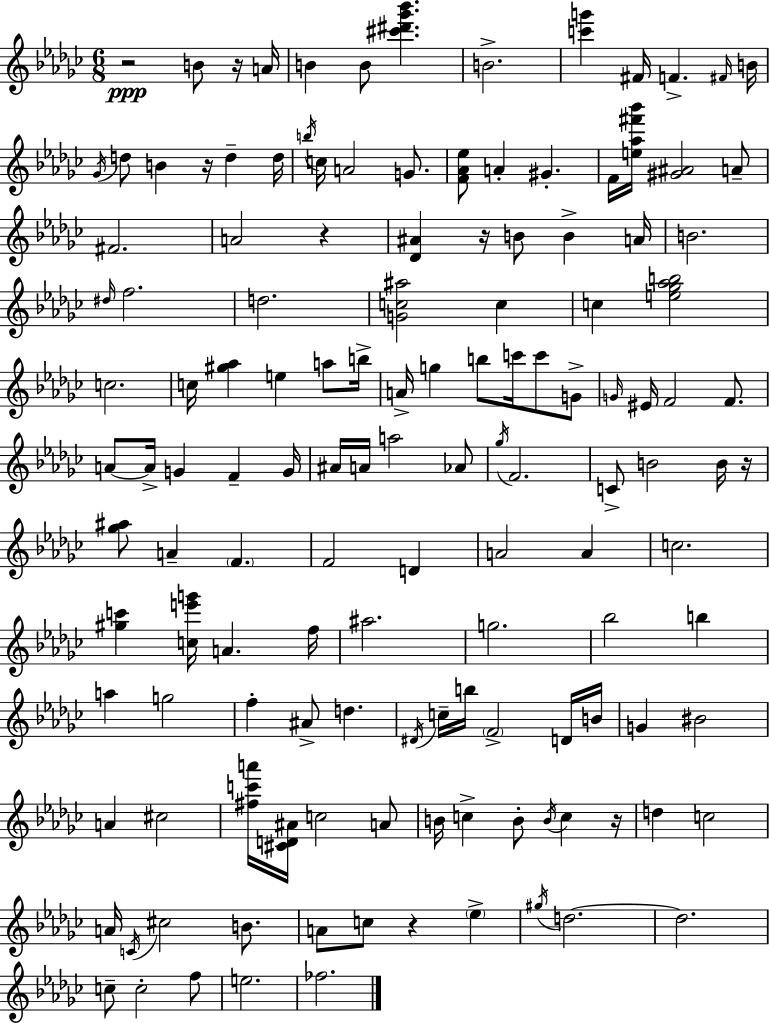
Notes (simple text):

R/h B4/e R/s A4/s B4/q B4/e [C#6,D#6,Gb6,Bb6]/q. B4/h. [C6,G6]/q F#4/s F4/q. {F#4/s} B4/s {Gb4/s} D5/e B4/q R/s D5/q D5/s {B5/s} C5/s A4/h G4/e. [F4,Ab4,Eb5]/e A4/q G#4/q. F4/s [E5,Ab5,F#6,Bb6]/s [G#4,A#4]/h A4/e F#4/h. A4/h R/q [Db4,A#4]/q R/s B4/e B4/q A4/s B4/h. {D#5/s} F5/h. D5/h. [G4,C5,A#5]/h C5/q C5/q [E5,Gb5,Ab5,B5]/h C5/h. C5/s [G#5,Ab5]/q E5/q A5/e B5/s A4/s G5/q B5/e C6/s C6/e G4/e {G4/s} E#4/s F4/h F4/e. A4/e A4/s G4/q F4/q G4/s A#4/s A4/s A5/h Ab4/e {Gb5/s} F4/h. C4/e B4/h B4/s R/s [Gb5,A#5]/e A4/q F4/q. F4/h D4/q A4/h A4/q C5/h. [G#5,C6]/q [C5,E6,G6]/s A4/q. F5/s A#5/h. G5/h. Bb5/h B5/q A5/q G5/h F5/q A#4/e D5/q. {D#4/s} C5/s B5/s F4/h D4/s B4/s G4/q B#4/h A4/q C#5/h [F#5,C6,A6]/s [C#4,D4,A#4]/s C5/h A4/e B4/s C5/q B4/e {B4/s} C5/q R/s D5/q C5/h A4/s {C4/s} C#5/h B4/e. A4/e C5/e R/q Eb5/q {G#5/s} D5/h. D5/h. C5/e C5/h F5/e E5/h. Fb5/h.